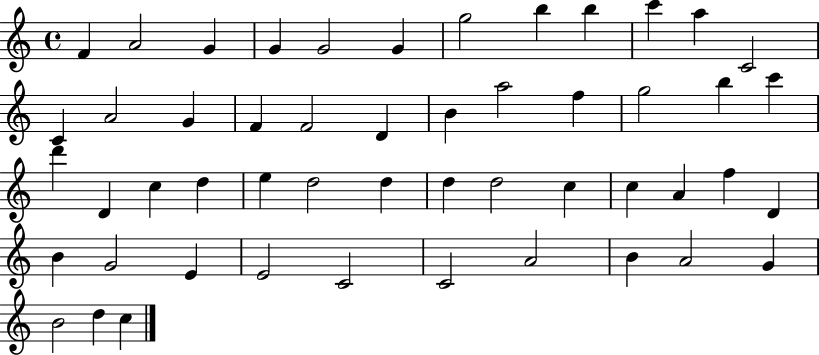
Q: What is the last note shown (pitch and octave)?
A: C5